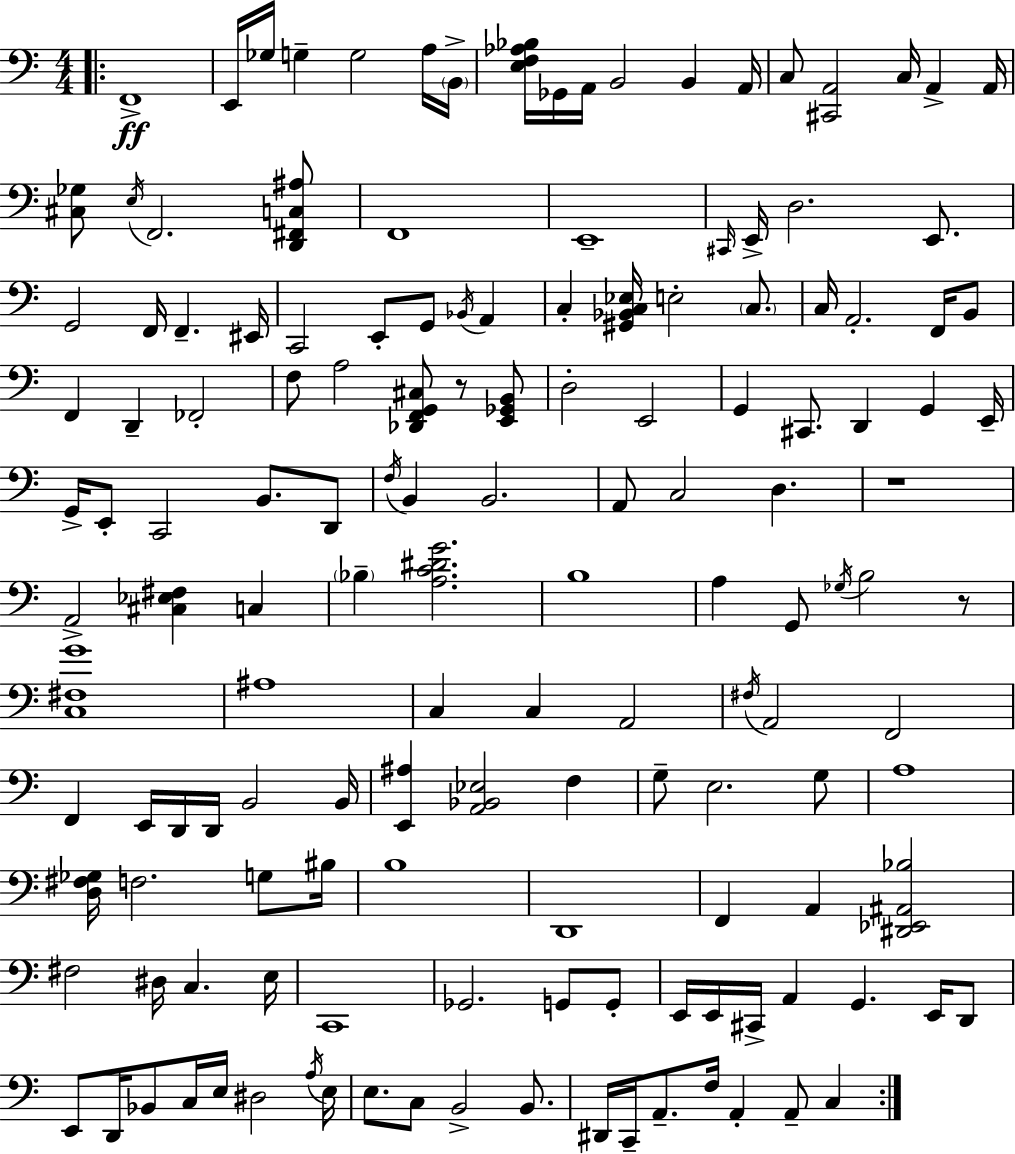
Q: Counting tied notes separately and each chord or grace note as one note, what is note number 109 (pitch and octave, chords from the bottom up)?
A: A2